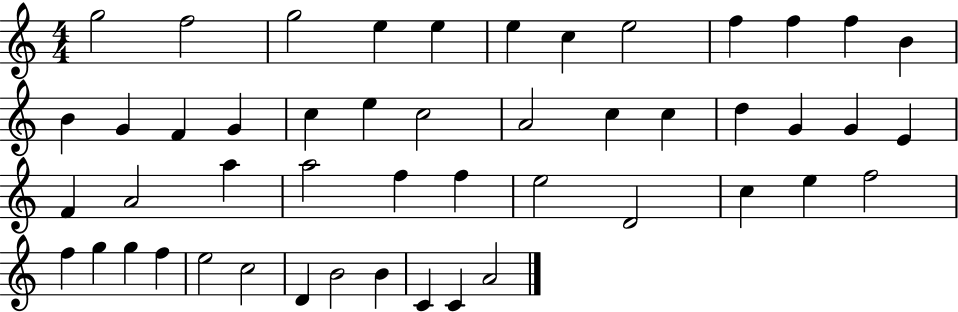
{
  \clef treble
  \numericTimeSignature
  \time 4/4
  \key c \major
  g''2 f''2 | g''2 e''4 e''4 | e''4 c''4 e''2 | f''4 f''4 f''4 b'4 | \break b'4 g'4 f'4 g'4 | c''4 e''4 c''2 | a'2 c''4 c''4 | d''4 g'4 g'4 e'4 | \break f'4 a'2 a''4 | a''2 f''4 f''4 | e''2 d'2 | c''4 e''4 f''2 | \break f''4 g''4 g''4 f''4 | e''2 c''2 | d'4 b'2 b'4 | c'4 c'4 a'2 | \break \bar "|."
}